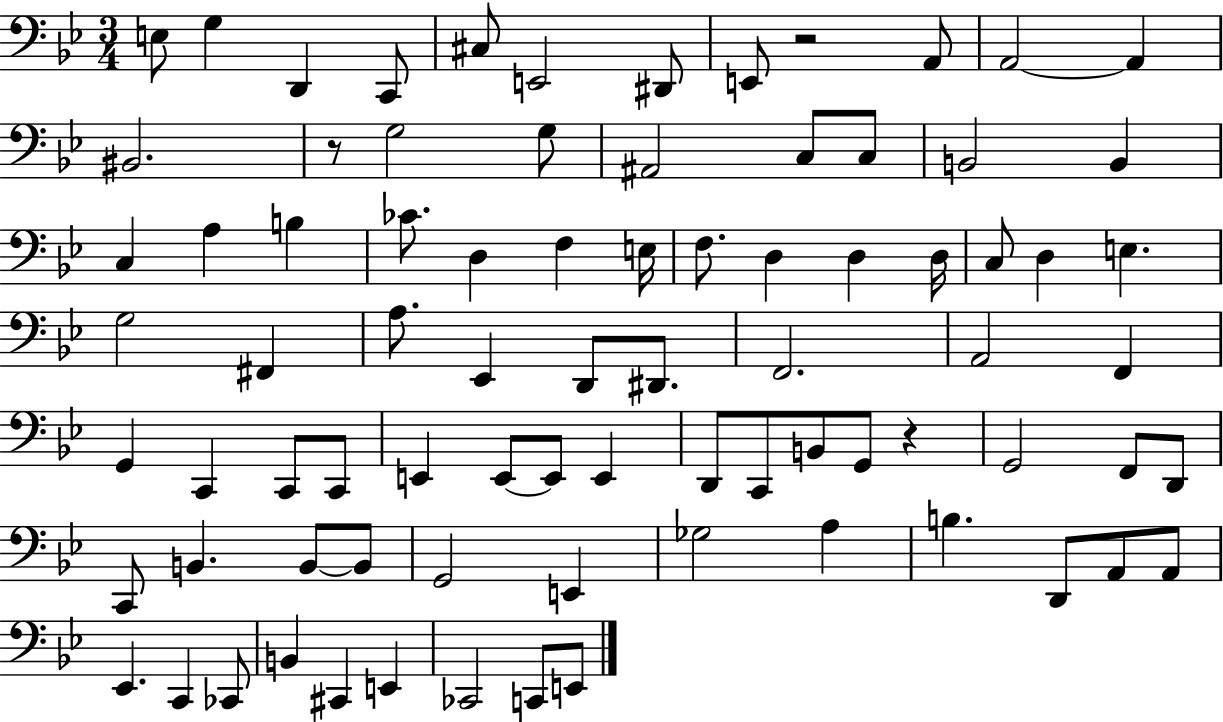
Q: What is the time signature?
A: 3/4